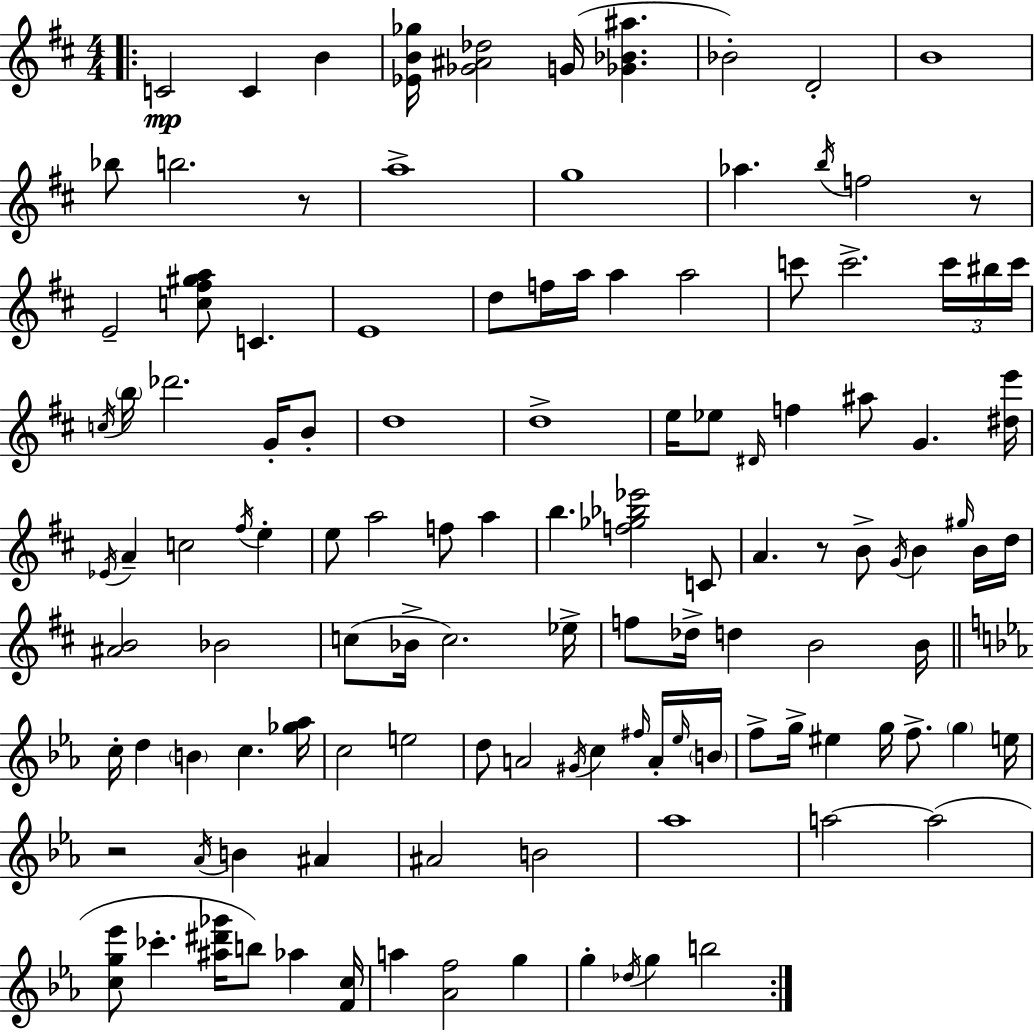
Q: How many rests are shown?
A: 4